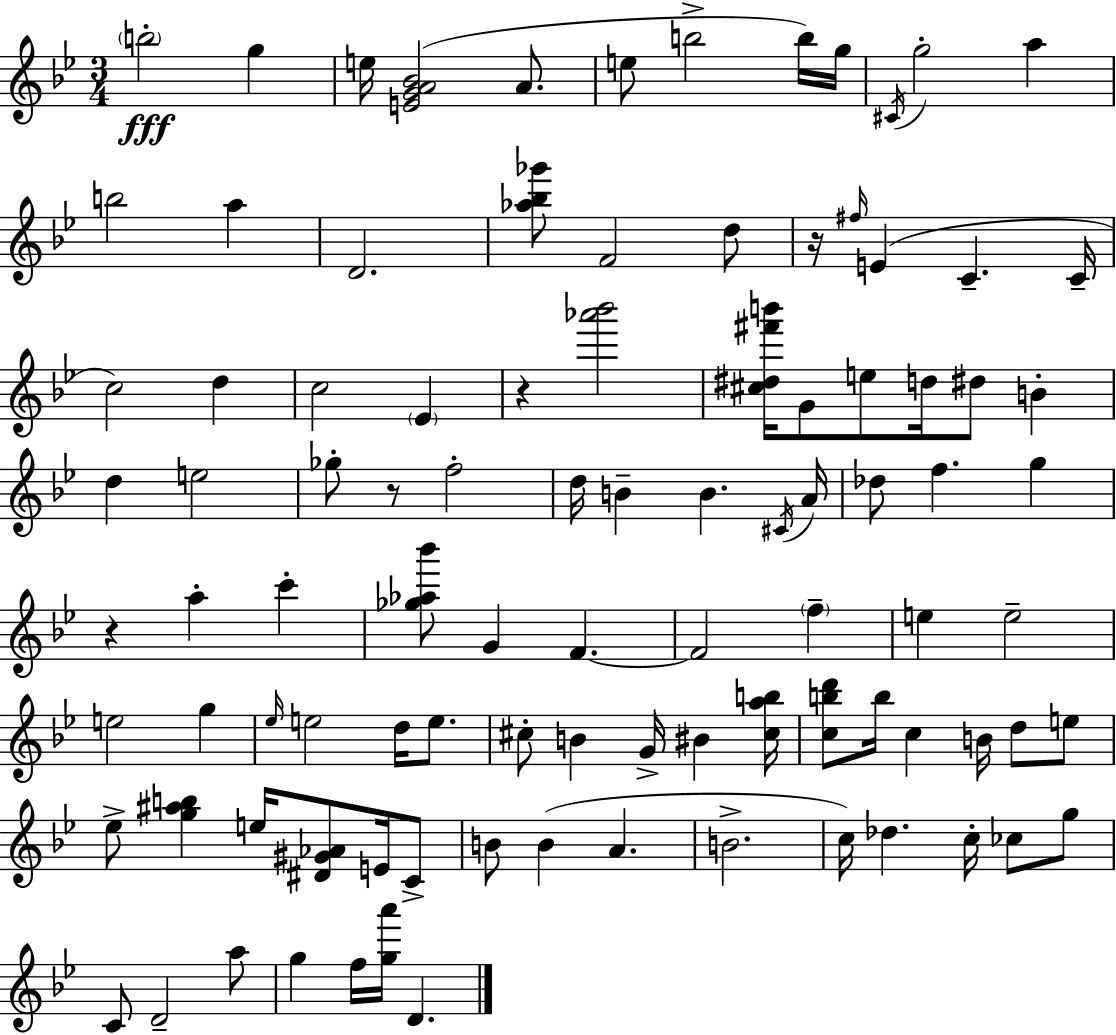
{
  \clef treble
  \numericTimeSignature
  \time 3/4
  \key g \minor
  \parenthesize b''2-.\fff g''4 | e''16 <e' g' a' bes'>2( a'8. | e''8 b''2-> b''16) g''16 | \acciaccatura { cis'16 } g''2-. a''4 | \break b''2 a''4 | d'2. | <aes'' bes'' ges'''>8 f'2 d''8 | r16 \grace { fis''16 }( e'4 c'4.-- c'16-- | \break c''2) d''4 | c''2 \parenthesize ees'4 | r4 <aes''' bes'''>2 | <cis'' dis'' fis''' b'''>16 g'8 e''8 d''16 dis''8 b'4-. | \break d''4 e''2 | ges''8-. r8 f''2-. | d''16 b'4-- b'4. \acciaccatura { cis'16 } a'16 | des''8 f''4. g''4 | \break r4 a''4-. c'''4-. | <ges'' aes'' bes'''>8 g'4 f'4.~ | f'2 \parenthesize f''4-- | e''4 e''2-- | \break e''2 g''4 | \grace { ees''16 } e''2 d''16 e''8. | cis''8-. b'4 g'16-> bis'4 <cis'' a'' b''>16 | <c'' b'' d'''>8 b''16 c''4 b'16 d''8 e''8 | \break ees''8-> <g'' ais'' b''>4 e''16 <dis' gis' aes'>8 e'16 c'8-> | b'8 b'4( a'4. | b'2.-> | c''16) des''4. c''16-. ces''8 g''8 | \break c'8 d'2-- a''8 | g''4 f''16 <g'' a'''>16 d'4. | \bar "|."
}